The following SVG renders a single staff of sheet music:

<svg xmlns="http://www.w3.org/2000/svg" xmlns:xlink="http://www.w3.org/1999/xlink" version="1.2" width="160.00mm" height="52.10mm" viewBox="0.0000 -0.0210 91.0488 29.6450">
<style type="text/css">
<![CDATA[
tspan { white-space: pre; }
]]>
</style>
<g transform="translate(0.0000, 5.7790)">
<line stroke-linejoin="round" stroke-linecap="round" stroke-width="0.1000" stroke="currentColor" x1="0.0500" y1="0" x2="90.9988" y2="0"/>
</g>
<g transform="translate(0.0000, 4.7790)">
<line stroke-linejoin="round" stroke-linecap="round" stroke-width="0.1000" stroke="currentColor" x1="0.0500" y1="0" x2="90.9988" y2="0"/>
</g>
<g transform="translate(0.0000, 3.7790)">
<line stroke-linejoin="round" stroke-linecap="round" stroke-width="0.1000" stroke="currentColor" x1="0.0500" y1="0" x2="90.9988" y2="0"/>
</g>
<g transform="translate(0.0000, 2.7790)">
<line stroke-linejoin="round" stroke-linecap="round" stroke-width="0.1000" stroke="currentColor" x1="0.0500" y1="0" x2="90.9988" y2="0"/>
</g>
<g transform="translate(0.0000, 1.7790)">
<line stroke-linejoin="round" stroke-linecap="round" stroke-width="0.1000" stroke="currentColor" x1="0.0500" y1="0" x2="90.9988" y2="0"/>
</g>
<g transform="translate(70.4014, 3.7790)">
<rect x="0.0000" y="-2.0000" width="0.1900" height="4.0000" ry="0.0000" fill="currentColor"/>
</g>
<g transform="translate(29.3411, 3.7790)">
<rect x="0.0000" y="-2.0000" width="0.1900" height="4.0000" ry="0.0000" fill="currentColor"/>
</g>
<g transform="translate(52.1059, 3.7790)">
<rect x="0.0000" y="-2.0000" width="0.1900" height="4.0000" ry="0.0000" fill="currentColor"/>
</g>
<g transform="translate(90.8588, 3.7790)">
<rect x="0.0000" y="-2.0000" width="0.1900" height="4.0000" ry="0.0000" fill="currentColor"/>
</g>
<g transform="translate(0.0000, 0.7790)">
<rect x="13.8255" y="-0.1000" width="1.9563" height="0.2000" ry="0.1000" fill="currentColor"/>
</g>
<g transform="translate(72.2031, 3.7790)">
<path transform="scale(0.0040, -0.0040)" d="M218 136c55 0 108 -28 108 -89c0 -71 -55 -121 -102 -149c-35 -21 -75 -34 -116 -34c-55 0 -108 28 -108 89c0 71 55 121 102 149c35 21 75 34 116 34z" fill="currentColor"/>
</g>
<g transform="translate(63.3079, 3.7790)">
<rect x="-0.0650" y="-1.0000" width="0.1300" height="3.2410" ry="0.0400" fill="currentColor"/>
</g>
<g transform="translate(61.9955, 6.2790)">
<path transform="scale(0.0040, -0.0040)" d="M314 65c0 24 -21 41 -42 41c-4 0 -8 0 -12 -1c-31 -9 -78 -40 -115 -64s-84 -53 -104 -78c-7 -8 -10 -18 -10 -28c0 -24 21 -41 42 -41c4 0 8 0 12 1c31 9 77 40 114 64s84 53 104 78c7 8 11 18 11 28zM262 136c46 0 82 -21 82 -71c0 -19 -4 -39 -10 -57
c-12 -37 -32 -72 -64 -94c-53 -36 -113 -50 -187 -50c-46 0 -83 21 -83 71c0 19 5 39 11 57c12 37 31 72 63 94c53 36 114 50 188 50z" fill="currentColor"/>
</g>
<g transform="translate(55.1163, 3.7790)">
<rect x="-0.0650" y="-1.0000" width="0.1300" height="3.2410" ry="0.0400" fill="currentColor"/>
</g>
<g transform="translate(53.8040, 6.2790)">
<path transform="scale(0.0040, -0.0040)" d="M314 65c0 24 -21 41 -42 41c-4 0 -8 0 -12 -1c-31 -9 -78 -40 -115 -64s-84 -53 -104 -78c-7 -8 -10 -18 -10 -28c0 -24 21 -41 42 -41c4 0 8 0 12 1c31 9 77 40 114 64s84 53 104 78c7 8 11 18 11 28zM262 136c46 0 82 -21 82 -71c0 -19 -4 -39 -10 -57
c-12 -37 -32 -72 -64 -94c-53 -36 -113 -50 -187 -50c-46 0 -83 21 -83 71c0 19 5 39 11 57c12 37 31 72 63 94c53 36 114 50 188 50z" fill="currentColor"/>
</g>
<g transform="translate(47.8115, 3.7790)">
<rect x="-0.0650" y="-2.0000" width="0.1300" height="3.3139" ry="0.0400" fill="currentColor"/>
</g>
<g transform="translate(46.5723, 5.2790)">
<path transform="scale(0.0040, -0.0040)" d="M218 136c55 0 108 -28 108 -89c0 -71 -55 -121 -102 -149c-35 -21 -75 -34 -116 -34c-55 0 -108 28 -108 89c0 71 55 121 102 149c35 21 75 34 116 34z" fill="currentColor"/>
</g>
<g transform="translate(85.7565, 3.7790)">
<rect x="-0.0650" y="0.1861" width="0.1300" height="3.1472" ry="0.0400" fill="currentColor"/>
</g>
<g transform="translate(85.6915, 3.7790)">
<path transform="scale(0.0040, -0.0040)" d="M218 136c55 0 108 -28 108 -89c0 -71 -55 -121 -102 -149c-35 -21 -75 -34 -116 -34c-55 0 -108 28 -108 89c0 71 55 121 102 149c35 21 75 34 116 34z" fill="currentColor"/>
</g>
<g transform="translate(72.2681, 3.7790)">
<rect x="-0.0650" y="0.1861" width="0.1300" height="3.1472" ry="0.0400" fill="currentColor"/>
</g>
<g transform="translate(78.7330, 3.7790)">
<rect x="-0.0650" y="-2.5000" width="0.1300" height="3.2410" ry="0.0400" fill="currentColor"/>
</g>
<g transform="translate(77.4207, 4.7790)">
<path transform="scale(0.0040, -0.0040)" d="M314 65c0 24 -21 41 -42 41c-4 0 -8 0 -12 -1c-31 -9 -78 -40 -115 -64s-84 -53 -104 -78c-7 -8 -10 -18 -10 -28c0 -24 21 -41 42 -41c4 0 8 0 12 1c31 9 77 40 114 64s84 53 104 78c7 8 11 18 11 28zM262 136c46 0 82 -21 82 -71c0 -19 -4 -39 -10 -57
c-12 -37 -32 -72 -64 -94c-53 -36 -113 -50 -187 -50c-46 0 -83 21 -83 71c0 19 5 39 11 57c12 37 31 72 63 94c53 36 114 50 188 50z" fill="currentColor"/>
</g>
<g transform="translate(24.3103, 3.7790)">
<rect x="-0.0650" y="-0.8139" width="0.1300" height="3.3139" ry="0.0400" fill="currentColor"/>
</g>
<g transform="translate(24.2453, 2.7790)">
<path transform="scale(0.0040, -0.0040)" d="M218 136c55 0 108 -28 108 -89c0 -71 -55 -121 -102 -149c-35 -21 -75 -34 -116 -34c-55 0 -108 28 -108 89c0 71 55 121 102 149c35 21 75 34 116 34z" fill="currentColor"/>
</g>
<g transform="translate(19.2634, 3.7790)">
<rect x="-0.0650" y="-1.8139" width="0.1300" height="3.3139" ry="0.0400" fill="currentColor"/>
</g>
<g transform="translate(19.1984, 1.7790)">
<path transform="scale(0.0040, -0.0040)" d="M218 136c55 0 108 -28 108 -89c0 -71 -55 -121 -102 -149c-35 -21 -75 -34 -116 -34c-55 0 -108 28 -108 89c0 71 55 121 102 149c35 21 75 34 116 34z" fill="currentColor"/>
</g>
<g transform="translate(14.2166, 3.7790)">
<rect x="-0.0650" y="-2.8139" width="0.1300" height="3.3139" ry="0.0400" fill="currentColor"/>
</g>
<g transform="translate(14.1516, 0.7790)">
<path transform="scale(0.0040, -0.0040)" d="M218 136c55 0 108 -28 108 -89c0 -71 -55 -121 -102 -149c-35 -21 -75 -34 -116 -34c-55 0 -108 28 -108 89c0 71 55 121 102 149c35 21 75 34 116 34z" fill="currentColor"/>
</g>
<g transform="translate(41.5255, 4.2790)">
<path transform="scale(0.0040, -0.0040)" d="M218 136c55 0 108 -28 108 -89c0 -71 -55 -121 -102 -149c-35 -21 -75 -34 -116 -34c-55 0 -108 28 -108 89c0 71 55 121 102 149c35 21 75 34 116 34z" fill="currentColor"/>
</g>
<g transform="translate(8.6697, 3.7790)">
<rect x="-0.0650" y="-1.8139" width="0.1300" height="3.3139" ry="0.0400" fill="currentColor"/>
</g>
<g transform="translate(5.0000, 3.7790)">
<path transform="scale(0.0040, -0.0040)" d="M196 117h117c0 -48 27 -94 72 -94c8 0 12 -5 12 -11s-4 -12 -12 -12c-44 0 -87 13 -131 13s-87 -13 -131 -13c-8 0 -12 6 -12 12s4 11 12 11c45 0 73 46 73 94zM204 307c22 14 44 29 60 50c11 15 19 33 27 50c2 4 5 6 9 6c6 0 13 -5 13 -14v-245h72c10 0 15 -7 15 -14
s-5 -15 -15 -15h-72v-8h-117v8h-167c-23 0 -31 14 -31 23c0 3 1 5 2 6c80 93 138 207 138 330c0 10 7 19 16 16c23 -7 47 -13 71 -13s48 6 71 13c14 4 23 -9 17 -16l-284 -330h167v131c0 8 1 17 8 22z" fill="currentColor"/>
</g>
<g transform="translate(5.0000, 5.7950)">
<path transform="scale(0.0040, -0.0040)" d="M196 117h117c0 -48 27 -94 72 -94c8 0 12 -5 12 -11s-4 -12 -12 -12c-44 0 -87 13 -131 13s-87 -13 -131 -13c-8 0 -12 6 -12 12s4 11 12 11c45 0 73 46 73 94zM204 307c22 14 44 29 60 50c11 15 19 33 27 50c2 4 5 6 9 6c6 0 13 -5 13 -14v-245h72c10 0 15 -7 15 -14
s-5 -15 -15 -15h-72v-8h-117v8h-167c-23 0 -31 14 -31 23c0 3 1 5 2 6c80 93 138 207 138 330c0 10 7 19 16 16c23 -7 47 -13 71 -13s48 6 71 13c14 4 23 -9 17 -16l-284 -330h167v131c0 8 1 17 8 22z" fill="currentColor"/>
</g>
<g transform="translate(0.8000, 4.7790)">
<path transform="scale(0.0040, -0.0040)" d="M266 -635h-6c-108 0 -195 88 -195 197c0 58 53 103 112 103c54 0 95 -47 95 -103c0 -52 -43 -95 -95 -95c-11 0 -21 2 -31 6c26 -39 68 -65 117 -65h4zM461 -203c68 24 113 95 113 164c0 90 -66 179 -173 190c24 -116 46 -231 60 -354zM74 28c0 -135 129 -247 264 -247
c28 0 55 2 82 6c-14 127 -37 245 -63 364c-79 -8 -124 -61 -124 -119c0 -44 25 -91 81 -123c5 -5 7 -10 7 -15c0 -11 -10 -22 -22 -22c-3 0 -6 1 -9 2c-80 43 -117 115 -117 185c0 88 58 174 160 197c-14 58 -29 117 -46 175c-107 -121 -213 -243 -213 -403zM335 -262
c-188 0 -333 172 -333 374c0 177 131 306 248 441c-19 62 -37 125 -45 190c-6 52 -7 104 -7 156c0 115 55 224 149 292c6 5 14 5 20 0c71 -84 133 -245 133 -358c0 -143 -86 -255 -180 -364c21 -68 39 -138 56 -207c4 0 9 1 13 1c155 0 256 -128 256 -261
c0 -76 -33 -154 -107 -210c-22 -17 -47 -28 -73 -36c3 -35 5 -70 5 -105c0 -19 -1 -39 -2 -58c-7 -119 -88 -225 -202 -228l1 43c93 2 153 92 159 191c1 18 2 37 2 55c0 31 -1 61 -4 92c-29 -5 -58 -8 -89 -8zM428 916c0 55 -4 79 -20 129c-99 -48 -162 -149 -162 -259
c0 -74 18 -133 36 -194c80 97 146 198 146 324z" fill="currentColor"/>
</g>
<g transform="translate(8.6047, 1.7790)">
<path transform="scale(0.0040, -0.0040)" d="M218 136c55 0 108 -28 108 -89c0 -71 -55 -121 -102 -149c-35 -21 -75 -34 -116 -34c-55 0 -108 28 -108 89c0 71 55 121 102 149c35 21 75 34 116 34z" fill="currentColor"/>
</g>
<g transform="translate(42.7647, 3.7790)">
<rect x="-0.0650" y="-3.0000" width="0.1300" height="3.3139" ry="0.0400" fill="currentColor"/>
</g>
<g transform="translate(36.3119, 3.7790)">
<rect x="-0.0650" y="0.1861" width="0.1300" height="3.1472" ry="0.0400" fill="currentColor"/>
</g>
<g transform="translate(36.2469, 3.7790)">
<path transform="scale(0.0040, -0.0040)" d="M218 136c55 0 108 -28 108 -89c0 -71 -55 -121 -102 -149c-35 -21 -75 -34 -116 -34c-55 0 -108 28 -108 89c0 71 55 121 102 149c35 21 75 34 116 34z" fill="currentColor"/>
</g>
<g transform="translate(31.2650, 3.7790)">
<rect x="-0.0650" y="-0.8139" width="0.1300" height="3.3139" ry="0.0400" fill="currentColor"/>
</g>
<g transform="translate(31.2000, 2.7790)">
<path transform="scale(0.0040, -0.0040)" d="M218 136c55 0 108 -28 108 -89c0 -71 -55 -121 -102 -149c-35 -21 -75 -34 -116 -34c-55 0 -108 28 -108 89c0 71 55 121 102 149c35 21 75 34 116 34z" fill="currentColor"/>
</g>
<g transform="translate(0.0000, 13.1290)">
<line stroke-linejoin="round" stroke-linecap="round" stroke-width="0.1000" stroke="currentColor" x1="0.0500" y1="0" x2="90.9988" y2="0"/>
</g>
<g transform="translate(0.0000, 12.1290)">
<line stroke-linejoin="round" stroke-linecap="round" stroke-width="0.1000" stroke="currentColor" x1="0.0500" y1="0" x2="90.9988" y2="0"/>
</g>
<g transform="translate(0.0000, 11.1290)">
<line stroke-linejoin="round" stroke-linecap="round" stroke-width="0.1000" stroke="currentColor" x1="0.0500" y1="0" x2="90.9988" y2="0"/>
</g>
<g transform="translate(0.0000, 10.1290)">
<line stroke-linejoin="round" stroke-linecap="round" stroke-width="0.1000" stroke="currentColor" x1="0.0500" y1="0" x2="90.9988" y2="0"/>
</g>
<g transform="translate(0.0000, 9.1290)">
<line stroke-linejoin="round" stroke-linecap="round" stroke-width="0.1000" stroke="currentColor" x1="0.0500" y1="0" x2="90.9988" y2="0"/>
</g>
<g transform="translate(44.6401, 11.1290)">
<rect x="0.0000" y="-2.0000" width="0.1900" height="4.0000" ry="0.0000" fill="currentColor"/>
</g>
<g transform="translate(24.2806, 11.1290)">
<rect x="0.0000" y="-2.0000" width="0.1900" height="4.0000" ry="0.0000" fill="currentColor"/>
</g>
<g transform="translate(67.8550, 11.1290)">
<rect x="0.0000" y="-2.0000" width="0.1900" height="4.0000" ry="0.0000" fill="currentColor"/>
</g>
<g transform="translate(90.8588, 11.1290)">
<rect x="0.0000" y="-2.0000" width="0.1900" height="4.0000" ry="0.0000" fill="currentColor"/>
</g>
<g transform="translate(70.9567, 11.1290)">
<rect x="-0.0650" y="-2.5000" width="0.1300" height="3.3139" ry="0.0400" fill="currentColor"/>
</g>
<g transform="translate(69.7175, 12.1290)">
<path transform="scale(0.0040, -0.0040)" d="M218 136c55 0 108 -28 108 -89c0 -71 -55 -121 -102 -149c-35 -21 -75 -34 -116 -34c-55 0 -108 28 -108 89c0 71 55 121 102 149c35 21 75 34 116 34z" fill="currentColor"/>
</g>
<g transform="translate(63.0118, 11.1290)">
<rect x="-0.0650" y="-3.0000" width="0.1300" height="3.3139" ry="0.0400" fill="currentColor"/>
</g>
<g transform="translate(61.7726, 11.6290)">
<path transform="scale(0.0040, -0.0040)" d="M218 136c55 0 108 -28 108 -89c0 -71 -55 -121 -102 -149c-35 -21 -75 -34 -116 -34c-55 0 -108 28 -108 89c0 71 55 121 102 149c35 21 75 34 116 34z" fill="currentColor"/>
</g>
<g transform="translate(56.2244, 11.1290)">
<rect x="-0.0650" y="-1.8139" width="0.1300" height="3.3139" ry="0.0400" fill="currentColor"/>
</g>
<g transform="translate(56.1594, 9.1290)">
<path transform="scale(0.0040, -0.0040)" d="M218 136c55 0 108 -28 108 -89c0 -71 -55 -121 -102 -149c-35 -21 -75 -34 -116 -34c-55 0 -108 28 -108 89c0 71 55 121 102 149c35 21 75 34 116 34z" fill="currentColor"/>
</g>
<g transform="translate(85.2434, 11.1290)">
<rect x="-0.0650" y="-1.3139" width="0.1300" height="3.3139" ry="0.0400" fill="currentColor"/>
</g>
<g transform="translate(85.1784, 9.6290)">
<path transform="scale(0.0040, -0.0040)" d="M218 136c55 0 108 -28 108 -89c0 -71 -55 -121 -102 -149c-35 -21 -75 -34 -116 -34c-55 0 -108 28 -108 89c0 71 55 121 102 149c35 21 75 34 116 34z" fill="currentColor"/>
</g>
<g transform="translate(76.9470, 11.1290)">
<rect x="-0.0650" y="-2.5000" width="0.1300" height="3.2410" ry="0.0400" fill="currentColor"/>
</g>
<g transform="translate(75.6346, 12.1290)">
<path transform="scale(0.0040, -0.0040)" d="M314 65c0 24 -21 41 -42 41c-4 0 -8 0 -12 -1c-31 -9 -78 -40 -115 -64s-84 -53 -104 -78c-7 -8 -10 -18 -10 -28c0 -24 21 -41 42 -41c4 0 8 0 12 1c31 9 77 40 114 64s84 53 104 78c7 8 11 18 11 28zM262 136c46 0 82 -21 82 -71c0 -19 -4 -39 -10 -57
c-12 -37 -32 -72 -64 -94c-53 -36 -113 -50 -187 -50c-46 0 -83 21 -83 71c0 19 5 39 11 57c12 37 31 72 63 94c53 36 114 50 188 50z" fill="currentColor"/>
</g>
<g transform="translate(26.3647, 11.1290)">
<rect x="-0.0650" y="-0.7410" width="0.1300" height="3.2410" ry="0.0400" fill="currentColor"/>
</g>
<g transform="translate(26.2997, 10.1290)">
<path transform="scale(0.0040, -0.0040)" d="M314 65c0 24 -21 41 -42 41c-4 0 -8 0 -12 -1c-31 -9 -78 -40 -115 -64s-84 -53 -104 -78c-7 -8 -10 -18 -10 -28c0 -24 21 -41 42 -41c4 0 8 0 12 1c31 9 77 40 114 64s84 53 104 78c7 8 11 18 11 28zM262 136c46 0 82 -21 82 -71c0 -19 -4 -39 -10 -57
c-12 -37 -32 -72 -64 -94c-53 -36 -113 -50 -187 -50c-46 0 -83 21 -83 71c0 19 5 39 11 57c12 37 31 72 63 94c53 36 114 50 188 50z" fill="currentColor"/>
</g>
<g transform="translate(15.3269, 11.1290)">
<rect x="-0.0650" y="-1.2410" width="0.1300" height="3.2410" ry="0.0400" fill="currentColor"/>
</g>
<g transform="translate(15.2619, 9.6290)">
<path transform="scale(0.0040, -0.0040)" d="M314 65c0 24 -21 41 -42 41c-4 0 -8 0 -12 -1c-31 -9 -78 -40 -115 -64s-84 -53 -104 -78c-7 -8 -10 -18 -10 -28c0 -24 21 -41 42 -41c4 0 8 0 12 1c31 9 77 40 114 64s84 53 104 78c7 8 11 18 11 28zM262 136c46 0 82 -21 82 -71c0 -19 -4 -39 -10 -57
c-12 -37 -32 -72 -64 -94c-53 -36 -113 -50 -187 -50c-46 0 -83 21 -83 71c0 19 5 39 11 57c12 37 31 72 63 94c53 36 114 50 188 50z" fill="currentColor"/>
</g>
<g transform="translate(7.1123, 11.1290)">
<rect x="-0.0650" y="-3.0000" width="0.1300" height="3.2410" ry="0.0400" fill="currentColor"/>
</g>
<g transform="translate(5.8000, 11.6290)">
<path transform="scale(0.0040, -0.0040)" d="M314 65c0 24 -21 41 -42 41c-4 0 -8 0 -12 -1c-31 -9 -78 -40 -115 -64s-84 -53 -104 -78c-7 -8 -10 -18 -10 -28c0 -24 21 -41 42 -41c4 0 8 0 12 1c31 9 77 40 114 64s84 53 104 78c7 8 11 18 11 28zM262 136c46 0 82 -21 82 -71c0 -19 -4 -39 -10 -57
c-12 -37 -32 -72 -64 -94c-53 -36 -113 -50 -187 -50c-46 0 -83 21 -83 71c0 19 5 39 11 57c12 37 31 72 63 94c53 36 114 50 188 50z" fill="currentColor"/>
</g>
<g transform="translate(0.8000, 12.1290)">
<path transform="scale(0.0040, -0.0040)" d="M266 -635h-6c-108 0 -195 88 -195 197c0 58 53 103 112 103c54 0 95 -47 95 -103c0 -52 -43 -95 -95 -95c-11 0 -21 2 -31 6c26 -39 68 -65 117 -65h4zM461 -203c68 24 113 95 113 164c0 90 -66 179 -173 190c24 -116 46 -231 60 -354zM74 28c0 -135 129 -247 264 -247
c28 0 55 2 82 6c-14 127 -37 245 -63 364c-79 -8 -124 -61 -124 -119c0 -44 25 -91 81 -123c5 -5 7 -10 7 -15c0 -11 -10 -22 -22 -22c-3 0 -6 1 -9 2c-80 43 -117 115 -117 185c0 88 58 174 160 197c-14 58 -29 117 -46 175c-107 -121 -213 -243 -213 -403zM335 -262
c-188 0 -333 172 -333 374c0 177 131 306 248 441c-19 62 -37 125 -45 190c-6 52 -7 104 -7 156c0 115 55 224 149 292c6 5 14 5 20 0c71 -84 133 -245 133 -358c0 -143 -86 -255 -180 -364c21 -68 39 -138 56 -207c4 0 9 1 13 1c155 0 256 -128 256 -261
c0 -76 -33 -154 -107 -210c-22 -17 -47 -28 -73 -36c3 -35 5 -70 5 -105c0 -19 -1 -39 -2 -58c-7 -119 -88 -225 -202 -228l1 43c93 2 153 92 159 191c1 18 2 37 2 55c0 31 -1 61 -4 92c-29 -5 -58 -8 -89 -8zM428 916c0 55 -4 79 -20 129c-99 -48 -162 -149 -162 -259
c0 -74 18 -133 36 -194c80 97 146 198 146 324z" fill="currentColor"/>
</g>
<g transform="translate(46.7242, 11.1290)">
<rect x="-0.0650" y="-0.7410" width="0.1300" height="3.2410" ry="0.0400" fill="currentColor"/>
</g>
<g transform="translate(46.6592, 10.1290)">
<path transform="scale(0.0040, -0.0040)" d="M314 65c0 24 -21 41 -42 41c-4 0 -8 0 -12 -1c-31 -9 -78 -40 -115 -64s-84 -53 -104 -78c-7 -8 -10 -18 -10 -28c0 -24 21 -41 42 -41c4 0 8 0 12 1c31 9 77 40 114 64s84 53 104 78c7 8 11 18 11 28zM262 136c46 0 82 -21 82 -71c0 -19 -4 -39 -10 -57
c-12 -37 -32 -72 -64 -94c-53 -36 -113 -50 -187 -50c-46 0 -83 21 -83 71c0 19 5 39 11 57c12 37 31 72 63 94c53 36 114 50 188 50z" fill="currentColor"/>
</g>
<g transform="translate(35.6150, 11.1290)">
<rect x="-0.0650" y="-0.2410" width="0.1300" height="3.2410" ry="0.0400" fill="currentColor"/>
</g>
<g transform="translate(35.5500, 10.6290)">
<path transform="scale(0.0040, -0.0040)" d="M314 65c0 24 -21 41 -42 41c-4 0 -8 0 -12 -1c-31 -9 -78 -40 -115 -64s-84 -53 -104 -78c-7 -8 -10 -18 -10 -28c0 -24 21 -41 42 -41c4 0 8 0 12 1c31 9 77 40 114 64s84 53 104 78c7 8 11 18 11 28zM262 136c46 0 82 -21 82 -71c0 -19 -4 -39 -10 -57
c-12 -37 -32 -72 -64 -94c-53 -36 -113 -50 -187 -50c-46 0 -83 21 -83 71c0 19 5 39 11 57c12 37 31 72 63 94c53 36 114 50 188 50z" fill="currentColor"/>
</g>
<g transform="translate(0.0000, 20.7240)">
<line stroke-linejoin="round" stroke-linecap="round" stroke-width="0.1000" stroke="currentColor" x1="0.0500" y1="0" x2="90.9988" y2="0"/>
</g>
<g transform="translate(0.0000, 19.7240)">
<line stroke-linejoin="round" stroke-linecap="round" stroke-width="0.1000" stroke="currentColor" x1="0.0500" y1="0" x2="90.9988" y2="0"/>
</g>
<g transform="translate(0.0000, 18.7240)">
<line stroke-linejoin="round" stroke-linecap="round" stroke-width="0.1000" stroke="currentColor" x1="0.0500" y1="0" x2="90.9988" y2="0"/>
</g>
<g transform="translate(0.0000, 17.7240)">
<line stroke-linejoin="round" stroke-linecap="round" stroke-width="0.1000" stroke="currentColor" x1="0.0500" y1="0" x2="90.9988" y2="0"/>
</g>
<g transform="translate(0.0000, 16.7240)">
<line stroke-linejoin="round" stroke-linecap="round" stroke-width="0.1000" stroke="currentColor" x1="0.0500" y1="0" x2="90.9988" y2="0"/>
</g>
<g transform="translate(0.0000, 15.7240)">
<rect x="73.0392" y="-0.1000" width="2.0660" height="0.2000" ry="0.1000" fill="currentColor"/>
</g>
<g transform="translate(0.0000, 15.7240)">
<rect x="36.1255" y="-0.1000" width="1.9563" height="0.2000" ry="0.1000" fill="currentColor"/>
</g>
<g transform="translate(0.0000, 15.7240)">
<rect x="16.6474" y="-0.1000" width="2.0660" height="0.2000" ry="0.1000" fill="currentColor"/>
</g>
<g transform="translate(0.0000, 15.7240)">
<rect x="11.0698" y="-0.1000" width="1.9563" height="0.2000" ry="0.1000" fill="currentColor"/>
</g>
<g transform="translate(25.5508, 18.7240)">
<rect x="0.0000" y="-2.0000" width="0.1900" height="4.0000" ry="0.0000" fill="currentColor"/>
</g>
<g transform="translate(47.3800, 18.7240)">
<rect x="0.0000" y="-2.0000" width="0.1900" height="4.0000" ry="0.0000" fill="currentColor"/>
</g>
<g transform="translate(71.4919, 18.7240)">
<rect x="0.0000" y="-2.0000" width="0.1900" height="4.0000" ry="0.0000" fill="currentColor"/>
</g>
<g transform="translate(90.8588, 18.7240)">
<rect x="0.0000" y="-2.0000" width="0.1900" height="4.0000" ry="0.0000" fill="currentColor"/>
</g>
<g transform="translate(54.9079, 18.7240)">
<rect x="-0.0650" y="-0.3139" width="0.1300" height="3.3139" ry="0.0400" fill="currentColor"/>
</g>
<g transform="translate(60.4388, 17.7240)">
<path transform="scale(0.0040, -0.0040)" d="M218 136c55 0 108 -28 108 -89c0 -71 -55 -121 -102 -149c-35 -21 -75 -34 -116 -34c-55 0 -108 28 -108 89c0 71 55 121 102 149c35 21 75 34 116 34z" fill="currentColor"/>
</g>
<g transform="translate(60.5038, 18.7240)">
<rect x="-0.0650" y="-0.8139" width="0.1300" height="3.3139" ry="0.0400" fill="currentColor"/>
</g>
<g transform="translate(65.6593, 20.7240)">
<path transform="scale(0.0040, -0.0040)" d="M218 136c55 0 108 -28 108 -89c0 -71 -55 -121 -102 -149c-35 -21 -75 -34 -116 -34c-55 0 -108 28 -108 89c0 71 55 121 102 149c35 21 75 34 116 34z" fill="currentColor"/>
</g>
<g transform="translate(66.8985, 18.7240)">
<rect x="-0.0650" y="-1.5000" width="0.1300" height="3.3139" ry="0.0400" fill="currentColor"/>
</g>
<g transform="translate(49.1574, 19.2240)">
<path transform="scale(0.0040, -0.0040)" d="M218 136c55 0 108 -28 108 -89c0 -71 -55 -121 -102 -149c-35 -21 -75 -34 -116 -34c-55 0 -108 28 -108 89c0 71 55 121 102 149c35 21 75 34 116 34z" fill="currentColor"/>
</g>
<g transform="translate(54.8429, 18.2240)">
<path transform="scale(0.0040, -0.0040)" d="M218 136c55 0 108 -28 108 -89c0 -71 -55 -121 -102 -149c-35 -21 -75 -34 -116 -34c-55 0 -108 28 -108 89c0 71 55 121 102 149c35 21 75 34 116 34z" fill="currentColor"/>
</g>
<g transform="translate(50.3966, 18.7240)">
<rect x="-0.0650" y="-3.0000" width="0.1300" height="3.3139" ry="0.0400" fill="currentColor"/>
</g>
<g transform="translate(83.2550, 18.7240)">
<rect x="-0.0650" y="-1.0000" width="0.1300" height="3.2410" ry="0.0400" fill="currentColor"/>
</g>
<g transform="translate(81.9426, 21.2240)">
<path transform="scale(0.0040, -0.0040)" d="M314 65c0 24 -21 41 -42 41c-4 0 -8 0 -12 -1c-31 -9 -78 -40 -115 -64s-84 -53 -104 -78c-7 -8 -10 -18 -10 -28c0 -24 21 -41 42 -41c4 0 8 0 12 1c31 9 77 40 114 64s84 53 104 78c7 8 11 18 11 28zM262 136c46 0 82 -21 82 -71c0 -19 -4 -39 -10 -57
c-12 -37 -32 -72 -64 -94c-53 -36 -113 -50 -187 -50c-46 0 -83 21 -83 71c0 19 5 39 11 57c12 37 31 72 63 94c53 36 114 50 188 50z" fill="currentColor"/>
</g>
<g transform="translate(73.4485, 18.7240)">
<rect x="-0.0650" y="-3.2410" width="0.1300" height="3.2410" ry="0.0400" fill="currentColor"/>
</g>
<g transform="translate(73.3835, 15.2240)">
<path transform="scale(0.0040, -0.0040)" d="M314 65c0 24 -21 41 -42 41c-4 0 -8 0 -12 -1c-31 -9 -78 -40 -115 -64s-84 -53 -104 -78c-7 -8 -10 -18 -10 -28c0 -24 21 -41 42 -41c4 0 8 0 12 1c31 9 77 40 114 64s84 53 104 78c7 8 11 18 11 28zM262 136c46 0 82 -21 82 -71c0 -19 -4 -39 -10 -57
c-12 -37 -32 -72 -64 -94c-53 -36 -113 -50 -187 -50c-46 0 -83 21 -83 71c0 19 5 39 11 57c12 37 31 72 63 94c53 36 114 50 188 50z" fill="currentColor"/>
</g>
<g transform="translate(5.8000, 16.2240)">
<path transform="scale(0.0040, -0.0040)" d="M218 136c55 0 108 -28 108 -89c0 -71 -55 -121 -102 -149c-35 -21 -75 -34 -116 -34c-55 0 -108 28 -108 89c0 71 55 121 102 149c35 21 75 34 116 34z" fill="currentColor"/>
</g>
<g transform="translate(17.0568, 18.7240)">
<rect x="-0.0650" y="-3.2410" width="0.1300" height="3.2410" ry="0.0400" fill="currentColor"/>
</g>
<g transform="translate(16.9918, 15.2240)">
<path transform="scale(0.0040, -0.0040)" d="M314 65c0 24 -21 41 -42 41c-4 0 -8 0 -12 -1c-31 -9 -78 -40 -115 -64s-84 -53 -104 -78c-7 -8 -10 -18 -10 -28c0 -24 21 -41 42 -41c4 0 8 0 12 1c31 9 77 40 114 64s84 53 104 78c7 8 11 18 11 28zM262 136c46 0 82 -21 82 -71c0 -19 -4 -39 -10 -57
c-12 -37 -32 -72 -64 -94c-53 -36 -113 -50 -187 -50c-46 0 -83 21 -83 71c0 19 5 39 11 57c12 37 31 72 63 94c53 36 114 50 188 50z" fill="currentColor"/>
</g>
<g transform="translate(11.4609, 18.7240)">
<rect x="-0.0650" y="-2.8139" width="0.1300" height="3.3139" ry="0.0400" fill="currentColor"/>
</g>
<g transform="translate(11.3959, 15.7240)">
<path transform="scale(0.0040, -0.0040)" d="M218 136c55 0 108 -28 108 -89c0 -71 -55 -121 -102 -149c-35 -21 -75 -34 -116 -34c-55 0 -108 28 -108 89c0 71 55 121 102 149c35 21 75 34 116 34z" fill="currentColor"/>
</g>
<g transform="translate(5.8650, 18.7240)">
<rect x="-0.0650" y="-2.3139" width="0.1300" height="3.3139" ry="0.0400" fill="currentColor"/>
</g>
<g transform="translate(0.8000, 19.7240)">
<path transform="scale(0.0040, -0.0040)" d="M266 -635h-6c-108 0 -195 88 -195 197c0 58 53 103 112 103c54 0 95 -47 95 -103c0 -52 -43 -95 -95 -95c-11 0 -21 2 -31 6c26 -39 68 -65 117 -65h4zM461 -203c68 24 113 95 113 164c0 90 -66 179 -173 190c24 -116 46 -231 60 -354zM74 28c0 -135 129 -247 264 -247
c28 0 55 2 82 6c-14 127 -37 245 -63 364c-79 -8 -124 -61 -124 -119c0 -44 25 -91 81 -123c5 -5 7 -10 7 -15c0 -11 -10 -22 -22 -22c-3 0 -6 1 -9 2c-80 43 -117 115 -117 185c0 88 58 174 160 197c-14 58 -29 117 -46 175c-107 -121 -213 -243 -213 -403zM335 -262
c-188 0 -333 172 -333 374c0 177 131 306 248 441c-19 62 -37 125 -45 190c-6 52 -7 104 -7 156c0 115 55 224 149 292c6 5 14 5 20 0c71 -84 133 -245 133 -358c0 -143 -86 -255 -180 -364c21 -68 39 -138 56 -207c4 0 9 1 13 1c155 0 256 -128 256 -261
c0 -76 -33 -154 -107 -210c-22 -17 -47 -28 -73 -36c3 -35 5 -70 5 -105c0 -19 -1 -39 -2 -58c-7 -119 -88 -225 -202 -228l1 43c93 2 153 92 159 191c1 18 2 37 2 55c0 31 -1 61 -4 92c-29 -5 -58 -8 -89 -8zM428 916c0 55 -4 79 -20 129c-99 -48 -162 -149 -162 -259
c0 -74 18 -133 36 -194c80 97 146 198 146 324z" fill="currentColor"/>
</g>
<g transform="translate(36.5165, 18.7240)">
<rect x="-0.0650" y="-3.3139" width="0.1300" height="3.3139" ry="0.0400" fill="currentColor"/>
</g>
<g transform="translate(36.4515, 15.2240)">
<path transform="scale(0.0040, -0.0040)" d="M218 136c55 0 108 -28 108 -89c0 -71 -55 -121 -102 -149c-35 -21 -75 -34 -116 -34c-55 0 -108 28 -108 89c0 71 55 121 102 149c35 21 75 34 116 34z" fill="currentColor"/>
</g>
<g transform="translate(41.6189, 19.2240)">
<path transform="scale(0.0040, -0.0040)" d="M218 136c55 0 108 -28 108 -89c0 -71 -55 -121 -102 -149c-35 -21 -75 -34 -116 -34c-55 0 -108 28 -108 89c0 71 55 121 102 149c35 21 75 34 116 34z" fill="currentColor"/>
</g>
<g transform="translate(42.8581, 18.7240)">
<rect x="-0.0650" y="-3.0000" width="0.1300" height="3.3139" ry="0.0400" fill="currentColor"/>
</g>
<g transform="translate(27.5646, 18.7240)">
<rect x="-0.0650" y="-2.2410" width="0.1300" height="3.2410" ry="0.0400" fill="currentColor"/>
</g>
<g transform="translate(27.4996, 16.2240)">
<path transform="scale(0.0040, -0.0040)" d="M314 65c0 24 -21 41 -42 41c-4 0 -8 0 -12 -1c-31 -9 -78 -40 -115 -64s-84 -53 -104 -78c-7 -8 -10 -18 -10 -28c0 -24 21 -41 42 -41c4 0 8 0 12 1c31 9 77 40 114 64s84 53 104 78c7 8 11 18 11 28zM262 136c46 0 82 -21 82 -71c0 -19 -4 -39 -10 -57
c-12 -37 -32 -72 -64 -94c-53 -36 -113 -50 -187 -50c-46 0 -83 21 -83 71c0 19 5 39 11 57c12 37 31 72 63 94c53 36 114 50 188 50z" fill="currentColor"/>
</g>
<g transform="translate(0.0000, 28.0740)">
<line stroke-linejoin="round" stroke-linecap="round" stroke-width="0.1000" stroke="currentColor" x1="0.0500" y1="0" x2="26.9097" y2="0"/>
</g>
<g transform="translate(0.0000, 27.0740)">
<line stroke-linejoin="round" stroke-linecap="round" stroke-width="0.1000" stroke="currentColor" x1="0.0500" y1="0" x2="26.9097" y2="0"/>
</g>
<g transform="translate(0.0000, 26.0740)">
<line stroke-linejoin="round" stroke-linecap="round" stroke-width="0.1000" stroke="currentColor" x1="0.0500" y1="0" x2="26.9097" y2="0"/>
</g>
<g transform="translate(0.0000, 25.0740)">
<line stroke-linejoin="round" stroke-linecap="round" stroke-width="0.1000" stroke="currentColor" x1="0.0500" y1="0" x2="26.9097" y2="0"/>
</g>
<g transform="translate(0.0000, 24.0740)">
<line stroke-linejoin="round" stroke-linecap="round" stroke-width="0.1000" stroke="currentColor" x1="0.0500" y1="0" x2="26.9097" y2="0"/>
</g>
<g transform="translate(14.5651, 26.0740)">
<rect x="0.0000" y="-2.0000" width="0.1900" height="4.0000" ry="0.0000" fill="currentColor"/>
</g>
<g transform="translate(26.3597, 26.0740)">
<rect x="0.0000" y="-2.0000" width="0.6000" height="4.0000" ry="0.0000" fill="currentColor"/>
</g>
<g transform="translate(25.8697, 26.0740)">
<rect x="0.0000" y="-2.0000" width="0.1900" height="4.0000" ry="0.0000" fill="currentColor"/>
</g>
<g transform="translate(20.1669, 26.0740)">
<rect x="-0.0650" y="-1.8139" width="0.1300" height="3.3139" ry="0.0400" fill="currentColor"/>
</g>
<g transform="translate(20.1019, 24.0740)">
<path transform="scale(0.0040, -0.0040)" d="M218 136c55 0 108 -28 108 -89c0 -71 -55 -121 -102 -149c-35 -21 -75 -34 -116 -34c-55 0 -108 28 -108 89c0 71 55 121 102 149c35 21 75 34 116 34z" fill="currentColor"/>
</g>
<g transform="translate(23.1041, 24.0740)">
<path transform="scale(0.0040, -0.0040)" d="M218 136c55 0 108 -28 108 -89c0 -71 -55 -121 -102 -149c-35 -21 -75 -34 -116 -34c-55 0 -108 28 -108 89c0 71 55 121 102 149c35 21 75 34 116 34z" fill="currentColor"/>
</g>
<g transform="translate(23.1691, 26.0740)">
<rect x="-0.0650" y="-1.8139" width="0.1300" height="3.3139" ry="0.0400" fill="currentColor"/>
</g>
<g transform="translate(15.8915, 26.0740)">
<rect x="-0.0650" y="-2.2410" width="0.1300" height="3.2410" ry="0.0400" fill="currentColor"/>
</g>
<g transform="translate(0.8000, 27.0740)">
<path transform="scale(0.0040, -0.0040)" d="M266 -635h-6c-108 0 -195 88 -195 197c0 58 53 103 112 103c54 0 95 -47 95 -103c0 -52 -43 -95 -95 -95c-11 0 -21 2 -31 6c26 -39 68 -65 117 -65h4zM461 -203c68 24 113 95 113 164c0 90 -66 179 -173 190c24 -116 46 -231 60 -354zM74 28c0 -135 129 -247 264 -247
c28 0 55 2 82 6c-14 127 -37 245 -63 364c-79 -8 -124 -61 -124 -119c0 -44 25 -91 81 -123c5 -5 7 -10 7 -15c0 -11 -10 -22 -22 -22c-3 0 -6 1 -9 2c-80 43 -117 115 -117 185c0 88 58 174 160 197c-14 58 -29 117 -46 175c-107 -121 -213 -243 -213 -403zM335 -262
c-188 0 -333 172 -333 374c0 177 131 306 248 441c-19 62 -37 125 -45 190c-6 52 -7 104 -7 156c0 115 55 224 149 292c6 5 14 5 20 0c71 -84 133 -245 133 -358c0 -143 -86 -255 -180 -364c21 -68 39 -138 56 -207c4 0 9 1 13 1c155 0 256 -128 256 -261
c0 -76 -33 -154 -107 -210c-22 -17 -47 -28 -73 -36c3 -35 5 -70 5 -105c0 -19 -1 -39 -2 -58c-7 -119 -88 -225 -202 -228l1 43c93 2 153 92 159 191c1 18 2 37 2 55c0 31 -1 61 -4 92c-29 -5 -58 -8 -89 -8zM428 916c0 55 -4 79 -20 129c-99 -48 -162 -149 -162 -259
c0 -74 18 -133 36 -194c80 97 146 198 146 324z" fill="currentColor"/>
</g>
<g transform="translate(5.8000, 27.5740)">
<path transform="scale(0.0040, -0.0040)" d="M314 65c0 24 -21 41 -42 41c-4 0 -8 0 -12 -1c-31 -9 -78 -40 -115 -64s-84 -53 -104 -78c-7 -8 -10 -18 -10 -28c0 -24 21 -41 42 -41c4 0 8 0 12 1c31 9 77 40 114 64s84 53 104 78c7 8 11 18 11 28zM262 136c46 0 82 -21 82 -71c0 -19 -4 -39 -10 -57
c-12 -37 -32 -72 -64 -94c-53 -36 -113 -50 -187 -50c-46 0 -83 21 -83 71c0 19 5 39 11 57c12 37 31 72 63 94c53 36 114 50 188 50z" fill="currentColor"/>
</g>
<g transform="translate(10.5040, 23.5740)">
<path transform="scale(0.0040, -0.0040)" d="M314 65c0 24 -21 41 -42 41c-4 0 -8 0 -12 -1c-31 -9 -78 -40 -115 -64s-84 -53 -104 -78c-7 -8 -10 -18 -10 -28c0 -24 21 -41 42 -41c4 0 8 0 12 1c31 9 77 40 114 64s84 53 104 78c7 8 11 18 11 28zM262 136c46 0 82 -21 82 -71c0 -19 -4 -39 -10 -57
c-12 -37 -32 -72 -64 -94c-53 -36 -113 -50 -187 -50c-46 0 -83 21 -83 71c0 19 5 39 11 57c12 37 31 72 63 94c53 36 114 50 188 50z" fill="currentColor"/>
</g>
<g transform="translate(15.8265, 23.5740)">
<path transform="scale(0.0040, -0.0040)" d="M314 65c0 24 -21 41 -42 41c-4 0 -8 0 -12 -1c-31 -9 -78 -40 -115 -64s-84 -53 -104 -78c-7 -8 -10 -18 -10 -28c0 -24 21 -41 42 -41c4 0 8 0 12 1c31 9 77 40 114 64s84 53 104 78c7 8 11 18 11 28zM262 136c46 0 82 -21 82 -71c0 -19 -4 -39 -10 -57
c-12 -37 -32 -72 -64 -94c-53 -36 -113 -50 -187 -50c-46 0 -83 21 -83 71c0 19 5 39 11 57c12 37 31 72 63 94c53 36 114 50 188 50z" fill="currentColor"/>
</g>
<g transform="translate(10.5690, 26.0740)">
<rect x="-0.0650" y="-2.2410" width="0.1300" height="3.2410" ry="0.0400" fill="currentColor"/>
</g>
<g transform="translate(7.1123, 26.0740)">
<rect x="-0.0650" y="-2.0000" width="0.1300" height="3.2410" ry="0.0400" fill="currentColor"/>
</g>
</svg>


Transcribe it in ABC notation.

X:1
T:
M:4/4
L:1/8
K:C
f2 a2 f2 d2 | d2 B2 A2 F2 | D4 D4 | B2 G4 B2 |
A4 e4 | d4 c4 | d4 f2 A2 | G2 G4 e2 |
g2 a2 b4 | g4 b2 A2 | A2 c2 d2 E2 | b4 D4 |
F4 g4 | g4 f2 f2 |]